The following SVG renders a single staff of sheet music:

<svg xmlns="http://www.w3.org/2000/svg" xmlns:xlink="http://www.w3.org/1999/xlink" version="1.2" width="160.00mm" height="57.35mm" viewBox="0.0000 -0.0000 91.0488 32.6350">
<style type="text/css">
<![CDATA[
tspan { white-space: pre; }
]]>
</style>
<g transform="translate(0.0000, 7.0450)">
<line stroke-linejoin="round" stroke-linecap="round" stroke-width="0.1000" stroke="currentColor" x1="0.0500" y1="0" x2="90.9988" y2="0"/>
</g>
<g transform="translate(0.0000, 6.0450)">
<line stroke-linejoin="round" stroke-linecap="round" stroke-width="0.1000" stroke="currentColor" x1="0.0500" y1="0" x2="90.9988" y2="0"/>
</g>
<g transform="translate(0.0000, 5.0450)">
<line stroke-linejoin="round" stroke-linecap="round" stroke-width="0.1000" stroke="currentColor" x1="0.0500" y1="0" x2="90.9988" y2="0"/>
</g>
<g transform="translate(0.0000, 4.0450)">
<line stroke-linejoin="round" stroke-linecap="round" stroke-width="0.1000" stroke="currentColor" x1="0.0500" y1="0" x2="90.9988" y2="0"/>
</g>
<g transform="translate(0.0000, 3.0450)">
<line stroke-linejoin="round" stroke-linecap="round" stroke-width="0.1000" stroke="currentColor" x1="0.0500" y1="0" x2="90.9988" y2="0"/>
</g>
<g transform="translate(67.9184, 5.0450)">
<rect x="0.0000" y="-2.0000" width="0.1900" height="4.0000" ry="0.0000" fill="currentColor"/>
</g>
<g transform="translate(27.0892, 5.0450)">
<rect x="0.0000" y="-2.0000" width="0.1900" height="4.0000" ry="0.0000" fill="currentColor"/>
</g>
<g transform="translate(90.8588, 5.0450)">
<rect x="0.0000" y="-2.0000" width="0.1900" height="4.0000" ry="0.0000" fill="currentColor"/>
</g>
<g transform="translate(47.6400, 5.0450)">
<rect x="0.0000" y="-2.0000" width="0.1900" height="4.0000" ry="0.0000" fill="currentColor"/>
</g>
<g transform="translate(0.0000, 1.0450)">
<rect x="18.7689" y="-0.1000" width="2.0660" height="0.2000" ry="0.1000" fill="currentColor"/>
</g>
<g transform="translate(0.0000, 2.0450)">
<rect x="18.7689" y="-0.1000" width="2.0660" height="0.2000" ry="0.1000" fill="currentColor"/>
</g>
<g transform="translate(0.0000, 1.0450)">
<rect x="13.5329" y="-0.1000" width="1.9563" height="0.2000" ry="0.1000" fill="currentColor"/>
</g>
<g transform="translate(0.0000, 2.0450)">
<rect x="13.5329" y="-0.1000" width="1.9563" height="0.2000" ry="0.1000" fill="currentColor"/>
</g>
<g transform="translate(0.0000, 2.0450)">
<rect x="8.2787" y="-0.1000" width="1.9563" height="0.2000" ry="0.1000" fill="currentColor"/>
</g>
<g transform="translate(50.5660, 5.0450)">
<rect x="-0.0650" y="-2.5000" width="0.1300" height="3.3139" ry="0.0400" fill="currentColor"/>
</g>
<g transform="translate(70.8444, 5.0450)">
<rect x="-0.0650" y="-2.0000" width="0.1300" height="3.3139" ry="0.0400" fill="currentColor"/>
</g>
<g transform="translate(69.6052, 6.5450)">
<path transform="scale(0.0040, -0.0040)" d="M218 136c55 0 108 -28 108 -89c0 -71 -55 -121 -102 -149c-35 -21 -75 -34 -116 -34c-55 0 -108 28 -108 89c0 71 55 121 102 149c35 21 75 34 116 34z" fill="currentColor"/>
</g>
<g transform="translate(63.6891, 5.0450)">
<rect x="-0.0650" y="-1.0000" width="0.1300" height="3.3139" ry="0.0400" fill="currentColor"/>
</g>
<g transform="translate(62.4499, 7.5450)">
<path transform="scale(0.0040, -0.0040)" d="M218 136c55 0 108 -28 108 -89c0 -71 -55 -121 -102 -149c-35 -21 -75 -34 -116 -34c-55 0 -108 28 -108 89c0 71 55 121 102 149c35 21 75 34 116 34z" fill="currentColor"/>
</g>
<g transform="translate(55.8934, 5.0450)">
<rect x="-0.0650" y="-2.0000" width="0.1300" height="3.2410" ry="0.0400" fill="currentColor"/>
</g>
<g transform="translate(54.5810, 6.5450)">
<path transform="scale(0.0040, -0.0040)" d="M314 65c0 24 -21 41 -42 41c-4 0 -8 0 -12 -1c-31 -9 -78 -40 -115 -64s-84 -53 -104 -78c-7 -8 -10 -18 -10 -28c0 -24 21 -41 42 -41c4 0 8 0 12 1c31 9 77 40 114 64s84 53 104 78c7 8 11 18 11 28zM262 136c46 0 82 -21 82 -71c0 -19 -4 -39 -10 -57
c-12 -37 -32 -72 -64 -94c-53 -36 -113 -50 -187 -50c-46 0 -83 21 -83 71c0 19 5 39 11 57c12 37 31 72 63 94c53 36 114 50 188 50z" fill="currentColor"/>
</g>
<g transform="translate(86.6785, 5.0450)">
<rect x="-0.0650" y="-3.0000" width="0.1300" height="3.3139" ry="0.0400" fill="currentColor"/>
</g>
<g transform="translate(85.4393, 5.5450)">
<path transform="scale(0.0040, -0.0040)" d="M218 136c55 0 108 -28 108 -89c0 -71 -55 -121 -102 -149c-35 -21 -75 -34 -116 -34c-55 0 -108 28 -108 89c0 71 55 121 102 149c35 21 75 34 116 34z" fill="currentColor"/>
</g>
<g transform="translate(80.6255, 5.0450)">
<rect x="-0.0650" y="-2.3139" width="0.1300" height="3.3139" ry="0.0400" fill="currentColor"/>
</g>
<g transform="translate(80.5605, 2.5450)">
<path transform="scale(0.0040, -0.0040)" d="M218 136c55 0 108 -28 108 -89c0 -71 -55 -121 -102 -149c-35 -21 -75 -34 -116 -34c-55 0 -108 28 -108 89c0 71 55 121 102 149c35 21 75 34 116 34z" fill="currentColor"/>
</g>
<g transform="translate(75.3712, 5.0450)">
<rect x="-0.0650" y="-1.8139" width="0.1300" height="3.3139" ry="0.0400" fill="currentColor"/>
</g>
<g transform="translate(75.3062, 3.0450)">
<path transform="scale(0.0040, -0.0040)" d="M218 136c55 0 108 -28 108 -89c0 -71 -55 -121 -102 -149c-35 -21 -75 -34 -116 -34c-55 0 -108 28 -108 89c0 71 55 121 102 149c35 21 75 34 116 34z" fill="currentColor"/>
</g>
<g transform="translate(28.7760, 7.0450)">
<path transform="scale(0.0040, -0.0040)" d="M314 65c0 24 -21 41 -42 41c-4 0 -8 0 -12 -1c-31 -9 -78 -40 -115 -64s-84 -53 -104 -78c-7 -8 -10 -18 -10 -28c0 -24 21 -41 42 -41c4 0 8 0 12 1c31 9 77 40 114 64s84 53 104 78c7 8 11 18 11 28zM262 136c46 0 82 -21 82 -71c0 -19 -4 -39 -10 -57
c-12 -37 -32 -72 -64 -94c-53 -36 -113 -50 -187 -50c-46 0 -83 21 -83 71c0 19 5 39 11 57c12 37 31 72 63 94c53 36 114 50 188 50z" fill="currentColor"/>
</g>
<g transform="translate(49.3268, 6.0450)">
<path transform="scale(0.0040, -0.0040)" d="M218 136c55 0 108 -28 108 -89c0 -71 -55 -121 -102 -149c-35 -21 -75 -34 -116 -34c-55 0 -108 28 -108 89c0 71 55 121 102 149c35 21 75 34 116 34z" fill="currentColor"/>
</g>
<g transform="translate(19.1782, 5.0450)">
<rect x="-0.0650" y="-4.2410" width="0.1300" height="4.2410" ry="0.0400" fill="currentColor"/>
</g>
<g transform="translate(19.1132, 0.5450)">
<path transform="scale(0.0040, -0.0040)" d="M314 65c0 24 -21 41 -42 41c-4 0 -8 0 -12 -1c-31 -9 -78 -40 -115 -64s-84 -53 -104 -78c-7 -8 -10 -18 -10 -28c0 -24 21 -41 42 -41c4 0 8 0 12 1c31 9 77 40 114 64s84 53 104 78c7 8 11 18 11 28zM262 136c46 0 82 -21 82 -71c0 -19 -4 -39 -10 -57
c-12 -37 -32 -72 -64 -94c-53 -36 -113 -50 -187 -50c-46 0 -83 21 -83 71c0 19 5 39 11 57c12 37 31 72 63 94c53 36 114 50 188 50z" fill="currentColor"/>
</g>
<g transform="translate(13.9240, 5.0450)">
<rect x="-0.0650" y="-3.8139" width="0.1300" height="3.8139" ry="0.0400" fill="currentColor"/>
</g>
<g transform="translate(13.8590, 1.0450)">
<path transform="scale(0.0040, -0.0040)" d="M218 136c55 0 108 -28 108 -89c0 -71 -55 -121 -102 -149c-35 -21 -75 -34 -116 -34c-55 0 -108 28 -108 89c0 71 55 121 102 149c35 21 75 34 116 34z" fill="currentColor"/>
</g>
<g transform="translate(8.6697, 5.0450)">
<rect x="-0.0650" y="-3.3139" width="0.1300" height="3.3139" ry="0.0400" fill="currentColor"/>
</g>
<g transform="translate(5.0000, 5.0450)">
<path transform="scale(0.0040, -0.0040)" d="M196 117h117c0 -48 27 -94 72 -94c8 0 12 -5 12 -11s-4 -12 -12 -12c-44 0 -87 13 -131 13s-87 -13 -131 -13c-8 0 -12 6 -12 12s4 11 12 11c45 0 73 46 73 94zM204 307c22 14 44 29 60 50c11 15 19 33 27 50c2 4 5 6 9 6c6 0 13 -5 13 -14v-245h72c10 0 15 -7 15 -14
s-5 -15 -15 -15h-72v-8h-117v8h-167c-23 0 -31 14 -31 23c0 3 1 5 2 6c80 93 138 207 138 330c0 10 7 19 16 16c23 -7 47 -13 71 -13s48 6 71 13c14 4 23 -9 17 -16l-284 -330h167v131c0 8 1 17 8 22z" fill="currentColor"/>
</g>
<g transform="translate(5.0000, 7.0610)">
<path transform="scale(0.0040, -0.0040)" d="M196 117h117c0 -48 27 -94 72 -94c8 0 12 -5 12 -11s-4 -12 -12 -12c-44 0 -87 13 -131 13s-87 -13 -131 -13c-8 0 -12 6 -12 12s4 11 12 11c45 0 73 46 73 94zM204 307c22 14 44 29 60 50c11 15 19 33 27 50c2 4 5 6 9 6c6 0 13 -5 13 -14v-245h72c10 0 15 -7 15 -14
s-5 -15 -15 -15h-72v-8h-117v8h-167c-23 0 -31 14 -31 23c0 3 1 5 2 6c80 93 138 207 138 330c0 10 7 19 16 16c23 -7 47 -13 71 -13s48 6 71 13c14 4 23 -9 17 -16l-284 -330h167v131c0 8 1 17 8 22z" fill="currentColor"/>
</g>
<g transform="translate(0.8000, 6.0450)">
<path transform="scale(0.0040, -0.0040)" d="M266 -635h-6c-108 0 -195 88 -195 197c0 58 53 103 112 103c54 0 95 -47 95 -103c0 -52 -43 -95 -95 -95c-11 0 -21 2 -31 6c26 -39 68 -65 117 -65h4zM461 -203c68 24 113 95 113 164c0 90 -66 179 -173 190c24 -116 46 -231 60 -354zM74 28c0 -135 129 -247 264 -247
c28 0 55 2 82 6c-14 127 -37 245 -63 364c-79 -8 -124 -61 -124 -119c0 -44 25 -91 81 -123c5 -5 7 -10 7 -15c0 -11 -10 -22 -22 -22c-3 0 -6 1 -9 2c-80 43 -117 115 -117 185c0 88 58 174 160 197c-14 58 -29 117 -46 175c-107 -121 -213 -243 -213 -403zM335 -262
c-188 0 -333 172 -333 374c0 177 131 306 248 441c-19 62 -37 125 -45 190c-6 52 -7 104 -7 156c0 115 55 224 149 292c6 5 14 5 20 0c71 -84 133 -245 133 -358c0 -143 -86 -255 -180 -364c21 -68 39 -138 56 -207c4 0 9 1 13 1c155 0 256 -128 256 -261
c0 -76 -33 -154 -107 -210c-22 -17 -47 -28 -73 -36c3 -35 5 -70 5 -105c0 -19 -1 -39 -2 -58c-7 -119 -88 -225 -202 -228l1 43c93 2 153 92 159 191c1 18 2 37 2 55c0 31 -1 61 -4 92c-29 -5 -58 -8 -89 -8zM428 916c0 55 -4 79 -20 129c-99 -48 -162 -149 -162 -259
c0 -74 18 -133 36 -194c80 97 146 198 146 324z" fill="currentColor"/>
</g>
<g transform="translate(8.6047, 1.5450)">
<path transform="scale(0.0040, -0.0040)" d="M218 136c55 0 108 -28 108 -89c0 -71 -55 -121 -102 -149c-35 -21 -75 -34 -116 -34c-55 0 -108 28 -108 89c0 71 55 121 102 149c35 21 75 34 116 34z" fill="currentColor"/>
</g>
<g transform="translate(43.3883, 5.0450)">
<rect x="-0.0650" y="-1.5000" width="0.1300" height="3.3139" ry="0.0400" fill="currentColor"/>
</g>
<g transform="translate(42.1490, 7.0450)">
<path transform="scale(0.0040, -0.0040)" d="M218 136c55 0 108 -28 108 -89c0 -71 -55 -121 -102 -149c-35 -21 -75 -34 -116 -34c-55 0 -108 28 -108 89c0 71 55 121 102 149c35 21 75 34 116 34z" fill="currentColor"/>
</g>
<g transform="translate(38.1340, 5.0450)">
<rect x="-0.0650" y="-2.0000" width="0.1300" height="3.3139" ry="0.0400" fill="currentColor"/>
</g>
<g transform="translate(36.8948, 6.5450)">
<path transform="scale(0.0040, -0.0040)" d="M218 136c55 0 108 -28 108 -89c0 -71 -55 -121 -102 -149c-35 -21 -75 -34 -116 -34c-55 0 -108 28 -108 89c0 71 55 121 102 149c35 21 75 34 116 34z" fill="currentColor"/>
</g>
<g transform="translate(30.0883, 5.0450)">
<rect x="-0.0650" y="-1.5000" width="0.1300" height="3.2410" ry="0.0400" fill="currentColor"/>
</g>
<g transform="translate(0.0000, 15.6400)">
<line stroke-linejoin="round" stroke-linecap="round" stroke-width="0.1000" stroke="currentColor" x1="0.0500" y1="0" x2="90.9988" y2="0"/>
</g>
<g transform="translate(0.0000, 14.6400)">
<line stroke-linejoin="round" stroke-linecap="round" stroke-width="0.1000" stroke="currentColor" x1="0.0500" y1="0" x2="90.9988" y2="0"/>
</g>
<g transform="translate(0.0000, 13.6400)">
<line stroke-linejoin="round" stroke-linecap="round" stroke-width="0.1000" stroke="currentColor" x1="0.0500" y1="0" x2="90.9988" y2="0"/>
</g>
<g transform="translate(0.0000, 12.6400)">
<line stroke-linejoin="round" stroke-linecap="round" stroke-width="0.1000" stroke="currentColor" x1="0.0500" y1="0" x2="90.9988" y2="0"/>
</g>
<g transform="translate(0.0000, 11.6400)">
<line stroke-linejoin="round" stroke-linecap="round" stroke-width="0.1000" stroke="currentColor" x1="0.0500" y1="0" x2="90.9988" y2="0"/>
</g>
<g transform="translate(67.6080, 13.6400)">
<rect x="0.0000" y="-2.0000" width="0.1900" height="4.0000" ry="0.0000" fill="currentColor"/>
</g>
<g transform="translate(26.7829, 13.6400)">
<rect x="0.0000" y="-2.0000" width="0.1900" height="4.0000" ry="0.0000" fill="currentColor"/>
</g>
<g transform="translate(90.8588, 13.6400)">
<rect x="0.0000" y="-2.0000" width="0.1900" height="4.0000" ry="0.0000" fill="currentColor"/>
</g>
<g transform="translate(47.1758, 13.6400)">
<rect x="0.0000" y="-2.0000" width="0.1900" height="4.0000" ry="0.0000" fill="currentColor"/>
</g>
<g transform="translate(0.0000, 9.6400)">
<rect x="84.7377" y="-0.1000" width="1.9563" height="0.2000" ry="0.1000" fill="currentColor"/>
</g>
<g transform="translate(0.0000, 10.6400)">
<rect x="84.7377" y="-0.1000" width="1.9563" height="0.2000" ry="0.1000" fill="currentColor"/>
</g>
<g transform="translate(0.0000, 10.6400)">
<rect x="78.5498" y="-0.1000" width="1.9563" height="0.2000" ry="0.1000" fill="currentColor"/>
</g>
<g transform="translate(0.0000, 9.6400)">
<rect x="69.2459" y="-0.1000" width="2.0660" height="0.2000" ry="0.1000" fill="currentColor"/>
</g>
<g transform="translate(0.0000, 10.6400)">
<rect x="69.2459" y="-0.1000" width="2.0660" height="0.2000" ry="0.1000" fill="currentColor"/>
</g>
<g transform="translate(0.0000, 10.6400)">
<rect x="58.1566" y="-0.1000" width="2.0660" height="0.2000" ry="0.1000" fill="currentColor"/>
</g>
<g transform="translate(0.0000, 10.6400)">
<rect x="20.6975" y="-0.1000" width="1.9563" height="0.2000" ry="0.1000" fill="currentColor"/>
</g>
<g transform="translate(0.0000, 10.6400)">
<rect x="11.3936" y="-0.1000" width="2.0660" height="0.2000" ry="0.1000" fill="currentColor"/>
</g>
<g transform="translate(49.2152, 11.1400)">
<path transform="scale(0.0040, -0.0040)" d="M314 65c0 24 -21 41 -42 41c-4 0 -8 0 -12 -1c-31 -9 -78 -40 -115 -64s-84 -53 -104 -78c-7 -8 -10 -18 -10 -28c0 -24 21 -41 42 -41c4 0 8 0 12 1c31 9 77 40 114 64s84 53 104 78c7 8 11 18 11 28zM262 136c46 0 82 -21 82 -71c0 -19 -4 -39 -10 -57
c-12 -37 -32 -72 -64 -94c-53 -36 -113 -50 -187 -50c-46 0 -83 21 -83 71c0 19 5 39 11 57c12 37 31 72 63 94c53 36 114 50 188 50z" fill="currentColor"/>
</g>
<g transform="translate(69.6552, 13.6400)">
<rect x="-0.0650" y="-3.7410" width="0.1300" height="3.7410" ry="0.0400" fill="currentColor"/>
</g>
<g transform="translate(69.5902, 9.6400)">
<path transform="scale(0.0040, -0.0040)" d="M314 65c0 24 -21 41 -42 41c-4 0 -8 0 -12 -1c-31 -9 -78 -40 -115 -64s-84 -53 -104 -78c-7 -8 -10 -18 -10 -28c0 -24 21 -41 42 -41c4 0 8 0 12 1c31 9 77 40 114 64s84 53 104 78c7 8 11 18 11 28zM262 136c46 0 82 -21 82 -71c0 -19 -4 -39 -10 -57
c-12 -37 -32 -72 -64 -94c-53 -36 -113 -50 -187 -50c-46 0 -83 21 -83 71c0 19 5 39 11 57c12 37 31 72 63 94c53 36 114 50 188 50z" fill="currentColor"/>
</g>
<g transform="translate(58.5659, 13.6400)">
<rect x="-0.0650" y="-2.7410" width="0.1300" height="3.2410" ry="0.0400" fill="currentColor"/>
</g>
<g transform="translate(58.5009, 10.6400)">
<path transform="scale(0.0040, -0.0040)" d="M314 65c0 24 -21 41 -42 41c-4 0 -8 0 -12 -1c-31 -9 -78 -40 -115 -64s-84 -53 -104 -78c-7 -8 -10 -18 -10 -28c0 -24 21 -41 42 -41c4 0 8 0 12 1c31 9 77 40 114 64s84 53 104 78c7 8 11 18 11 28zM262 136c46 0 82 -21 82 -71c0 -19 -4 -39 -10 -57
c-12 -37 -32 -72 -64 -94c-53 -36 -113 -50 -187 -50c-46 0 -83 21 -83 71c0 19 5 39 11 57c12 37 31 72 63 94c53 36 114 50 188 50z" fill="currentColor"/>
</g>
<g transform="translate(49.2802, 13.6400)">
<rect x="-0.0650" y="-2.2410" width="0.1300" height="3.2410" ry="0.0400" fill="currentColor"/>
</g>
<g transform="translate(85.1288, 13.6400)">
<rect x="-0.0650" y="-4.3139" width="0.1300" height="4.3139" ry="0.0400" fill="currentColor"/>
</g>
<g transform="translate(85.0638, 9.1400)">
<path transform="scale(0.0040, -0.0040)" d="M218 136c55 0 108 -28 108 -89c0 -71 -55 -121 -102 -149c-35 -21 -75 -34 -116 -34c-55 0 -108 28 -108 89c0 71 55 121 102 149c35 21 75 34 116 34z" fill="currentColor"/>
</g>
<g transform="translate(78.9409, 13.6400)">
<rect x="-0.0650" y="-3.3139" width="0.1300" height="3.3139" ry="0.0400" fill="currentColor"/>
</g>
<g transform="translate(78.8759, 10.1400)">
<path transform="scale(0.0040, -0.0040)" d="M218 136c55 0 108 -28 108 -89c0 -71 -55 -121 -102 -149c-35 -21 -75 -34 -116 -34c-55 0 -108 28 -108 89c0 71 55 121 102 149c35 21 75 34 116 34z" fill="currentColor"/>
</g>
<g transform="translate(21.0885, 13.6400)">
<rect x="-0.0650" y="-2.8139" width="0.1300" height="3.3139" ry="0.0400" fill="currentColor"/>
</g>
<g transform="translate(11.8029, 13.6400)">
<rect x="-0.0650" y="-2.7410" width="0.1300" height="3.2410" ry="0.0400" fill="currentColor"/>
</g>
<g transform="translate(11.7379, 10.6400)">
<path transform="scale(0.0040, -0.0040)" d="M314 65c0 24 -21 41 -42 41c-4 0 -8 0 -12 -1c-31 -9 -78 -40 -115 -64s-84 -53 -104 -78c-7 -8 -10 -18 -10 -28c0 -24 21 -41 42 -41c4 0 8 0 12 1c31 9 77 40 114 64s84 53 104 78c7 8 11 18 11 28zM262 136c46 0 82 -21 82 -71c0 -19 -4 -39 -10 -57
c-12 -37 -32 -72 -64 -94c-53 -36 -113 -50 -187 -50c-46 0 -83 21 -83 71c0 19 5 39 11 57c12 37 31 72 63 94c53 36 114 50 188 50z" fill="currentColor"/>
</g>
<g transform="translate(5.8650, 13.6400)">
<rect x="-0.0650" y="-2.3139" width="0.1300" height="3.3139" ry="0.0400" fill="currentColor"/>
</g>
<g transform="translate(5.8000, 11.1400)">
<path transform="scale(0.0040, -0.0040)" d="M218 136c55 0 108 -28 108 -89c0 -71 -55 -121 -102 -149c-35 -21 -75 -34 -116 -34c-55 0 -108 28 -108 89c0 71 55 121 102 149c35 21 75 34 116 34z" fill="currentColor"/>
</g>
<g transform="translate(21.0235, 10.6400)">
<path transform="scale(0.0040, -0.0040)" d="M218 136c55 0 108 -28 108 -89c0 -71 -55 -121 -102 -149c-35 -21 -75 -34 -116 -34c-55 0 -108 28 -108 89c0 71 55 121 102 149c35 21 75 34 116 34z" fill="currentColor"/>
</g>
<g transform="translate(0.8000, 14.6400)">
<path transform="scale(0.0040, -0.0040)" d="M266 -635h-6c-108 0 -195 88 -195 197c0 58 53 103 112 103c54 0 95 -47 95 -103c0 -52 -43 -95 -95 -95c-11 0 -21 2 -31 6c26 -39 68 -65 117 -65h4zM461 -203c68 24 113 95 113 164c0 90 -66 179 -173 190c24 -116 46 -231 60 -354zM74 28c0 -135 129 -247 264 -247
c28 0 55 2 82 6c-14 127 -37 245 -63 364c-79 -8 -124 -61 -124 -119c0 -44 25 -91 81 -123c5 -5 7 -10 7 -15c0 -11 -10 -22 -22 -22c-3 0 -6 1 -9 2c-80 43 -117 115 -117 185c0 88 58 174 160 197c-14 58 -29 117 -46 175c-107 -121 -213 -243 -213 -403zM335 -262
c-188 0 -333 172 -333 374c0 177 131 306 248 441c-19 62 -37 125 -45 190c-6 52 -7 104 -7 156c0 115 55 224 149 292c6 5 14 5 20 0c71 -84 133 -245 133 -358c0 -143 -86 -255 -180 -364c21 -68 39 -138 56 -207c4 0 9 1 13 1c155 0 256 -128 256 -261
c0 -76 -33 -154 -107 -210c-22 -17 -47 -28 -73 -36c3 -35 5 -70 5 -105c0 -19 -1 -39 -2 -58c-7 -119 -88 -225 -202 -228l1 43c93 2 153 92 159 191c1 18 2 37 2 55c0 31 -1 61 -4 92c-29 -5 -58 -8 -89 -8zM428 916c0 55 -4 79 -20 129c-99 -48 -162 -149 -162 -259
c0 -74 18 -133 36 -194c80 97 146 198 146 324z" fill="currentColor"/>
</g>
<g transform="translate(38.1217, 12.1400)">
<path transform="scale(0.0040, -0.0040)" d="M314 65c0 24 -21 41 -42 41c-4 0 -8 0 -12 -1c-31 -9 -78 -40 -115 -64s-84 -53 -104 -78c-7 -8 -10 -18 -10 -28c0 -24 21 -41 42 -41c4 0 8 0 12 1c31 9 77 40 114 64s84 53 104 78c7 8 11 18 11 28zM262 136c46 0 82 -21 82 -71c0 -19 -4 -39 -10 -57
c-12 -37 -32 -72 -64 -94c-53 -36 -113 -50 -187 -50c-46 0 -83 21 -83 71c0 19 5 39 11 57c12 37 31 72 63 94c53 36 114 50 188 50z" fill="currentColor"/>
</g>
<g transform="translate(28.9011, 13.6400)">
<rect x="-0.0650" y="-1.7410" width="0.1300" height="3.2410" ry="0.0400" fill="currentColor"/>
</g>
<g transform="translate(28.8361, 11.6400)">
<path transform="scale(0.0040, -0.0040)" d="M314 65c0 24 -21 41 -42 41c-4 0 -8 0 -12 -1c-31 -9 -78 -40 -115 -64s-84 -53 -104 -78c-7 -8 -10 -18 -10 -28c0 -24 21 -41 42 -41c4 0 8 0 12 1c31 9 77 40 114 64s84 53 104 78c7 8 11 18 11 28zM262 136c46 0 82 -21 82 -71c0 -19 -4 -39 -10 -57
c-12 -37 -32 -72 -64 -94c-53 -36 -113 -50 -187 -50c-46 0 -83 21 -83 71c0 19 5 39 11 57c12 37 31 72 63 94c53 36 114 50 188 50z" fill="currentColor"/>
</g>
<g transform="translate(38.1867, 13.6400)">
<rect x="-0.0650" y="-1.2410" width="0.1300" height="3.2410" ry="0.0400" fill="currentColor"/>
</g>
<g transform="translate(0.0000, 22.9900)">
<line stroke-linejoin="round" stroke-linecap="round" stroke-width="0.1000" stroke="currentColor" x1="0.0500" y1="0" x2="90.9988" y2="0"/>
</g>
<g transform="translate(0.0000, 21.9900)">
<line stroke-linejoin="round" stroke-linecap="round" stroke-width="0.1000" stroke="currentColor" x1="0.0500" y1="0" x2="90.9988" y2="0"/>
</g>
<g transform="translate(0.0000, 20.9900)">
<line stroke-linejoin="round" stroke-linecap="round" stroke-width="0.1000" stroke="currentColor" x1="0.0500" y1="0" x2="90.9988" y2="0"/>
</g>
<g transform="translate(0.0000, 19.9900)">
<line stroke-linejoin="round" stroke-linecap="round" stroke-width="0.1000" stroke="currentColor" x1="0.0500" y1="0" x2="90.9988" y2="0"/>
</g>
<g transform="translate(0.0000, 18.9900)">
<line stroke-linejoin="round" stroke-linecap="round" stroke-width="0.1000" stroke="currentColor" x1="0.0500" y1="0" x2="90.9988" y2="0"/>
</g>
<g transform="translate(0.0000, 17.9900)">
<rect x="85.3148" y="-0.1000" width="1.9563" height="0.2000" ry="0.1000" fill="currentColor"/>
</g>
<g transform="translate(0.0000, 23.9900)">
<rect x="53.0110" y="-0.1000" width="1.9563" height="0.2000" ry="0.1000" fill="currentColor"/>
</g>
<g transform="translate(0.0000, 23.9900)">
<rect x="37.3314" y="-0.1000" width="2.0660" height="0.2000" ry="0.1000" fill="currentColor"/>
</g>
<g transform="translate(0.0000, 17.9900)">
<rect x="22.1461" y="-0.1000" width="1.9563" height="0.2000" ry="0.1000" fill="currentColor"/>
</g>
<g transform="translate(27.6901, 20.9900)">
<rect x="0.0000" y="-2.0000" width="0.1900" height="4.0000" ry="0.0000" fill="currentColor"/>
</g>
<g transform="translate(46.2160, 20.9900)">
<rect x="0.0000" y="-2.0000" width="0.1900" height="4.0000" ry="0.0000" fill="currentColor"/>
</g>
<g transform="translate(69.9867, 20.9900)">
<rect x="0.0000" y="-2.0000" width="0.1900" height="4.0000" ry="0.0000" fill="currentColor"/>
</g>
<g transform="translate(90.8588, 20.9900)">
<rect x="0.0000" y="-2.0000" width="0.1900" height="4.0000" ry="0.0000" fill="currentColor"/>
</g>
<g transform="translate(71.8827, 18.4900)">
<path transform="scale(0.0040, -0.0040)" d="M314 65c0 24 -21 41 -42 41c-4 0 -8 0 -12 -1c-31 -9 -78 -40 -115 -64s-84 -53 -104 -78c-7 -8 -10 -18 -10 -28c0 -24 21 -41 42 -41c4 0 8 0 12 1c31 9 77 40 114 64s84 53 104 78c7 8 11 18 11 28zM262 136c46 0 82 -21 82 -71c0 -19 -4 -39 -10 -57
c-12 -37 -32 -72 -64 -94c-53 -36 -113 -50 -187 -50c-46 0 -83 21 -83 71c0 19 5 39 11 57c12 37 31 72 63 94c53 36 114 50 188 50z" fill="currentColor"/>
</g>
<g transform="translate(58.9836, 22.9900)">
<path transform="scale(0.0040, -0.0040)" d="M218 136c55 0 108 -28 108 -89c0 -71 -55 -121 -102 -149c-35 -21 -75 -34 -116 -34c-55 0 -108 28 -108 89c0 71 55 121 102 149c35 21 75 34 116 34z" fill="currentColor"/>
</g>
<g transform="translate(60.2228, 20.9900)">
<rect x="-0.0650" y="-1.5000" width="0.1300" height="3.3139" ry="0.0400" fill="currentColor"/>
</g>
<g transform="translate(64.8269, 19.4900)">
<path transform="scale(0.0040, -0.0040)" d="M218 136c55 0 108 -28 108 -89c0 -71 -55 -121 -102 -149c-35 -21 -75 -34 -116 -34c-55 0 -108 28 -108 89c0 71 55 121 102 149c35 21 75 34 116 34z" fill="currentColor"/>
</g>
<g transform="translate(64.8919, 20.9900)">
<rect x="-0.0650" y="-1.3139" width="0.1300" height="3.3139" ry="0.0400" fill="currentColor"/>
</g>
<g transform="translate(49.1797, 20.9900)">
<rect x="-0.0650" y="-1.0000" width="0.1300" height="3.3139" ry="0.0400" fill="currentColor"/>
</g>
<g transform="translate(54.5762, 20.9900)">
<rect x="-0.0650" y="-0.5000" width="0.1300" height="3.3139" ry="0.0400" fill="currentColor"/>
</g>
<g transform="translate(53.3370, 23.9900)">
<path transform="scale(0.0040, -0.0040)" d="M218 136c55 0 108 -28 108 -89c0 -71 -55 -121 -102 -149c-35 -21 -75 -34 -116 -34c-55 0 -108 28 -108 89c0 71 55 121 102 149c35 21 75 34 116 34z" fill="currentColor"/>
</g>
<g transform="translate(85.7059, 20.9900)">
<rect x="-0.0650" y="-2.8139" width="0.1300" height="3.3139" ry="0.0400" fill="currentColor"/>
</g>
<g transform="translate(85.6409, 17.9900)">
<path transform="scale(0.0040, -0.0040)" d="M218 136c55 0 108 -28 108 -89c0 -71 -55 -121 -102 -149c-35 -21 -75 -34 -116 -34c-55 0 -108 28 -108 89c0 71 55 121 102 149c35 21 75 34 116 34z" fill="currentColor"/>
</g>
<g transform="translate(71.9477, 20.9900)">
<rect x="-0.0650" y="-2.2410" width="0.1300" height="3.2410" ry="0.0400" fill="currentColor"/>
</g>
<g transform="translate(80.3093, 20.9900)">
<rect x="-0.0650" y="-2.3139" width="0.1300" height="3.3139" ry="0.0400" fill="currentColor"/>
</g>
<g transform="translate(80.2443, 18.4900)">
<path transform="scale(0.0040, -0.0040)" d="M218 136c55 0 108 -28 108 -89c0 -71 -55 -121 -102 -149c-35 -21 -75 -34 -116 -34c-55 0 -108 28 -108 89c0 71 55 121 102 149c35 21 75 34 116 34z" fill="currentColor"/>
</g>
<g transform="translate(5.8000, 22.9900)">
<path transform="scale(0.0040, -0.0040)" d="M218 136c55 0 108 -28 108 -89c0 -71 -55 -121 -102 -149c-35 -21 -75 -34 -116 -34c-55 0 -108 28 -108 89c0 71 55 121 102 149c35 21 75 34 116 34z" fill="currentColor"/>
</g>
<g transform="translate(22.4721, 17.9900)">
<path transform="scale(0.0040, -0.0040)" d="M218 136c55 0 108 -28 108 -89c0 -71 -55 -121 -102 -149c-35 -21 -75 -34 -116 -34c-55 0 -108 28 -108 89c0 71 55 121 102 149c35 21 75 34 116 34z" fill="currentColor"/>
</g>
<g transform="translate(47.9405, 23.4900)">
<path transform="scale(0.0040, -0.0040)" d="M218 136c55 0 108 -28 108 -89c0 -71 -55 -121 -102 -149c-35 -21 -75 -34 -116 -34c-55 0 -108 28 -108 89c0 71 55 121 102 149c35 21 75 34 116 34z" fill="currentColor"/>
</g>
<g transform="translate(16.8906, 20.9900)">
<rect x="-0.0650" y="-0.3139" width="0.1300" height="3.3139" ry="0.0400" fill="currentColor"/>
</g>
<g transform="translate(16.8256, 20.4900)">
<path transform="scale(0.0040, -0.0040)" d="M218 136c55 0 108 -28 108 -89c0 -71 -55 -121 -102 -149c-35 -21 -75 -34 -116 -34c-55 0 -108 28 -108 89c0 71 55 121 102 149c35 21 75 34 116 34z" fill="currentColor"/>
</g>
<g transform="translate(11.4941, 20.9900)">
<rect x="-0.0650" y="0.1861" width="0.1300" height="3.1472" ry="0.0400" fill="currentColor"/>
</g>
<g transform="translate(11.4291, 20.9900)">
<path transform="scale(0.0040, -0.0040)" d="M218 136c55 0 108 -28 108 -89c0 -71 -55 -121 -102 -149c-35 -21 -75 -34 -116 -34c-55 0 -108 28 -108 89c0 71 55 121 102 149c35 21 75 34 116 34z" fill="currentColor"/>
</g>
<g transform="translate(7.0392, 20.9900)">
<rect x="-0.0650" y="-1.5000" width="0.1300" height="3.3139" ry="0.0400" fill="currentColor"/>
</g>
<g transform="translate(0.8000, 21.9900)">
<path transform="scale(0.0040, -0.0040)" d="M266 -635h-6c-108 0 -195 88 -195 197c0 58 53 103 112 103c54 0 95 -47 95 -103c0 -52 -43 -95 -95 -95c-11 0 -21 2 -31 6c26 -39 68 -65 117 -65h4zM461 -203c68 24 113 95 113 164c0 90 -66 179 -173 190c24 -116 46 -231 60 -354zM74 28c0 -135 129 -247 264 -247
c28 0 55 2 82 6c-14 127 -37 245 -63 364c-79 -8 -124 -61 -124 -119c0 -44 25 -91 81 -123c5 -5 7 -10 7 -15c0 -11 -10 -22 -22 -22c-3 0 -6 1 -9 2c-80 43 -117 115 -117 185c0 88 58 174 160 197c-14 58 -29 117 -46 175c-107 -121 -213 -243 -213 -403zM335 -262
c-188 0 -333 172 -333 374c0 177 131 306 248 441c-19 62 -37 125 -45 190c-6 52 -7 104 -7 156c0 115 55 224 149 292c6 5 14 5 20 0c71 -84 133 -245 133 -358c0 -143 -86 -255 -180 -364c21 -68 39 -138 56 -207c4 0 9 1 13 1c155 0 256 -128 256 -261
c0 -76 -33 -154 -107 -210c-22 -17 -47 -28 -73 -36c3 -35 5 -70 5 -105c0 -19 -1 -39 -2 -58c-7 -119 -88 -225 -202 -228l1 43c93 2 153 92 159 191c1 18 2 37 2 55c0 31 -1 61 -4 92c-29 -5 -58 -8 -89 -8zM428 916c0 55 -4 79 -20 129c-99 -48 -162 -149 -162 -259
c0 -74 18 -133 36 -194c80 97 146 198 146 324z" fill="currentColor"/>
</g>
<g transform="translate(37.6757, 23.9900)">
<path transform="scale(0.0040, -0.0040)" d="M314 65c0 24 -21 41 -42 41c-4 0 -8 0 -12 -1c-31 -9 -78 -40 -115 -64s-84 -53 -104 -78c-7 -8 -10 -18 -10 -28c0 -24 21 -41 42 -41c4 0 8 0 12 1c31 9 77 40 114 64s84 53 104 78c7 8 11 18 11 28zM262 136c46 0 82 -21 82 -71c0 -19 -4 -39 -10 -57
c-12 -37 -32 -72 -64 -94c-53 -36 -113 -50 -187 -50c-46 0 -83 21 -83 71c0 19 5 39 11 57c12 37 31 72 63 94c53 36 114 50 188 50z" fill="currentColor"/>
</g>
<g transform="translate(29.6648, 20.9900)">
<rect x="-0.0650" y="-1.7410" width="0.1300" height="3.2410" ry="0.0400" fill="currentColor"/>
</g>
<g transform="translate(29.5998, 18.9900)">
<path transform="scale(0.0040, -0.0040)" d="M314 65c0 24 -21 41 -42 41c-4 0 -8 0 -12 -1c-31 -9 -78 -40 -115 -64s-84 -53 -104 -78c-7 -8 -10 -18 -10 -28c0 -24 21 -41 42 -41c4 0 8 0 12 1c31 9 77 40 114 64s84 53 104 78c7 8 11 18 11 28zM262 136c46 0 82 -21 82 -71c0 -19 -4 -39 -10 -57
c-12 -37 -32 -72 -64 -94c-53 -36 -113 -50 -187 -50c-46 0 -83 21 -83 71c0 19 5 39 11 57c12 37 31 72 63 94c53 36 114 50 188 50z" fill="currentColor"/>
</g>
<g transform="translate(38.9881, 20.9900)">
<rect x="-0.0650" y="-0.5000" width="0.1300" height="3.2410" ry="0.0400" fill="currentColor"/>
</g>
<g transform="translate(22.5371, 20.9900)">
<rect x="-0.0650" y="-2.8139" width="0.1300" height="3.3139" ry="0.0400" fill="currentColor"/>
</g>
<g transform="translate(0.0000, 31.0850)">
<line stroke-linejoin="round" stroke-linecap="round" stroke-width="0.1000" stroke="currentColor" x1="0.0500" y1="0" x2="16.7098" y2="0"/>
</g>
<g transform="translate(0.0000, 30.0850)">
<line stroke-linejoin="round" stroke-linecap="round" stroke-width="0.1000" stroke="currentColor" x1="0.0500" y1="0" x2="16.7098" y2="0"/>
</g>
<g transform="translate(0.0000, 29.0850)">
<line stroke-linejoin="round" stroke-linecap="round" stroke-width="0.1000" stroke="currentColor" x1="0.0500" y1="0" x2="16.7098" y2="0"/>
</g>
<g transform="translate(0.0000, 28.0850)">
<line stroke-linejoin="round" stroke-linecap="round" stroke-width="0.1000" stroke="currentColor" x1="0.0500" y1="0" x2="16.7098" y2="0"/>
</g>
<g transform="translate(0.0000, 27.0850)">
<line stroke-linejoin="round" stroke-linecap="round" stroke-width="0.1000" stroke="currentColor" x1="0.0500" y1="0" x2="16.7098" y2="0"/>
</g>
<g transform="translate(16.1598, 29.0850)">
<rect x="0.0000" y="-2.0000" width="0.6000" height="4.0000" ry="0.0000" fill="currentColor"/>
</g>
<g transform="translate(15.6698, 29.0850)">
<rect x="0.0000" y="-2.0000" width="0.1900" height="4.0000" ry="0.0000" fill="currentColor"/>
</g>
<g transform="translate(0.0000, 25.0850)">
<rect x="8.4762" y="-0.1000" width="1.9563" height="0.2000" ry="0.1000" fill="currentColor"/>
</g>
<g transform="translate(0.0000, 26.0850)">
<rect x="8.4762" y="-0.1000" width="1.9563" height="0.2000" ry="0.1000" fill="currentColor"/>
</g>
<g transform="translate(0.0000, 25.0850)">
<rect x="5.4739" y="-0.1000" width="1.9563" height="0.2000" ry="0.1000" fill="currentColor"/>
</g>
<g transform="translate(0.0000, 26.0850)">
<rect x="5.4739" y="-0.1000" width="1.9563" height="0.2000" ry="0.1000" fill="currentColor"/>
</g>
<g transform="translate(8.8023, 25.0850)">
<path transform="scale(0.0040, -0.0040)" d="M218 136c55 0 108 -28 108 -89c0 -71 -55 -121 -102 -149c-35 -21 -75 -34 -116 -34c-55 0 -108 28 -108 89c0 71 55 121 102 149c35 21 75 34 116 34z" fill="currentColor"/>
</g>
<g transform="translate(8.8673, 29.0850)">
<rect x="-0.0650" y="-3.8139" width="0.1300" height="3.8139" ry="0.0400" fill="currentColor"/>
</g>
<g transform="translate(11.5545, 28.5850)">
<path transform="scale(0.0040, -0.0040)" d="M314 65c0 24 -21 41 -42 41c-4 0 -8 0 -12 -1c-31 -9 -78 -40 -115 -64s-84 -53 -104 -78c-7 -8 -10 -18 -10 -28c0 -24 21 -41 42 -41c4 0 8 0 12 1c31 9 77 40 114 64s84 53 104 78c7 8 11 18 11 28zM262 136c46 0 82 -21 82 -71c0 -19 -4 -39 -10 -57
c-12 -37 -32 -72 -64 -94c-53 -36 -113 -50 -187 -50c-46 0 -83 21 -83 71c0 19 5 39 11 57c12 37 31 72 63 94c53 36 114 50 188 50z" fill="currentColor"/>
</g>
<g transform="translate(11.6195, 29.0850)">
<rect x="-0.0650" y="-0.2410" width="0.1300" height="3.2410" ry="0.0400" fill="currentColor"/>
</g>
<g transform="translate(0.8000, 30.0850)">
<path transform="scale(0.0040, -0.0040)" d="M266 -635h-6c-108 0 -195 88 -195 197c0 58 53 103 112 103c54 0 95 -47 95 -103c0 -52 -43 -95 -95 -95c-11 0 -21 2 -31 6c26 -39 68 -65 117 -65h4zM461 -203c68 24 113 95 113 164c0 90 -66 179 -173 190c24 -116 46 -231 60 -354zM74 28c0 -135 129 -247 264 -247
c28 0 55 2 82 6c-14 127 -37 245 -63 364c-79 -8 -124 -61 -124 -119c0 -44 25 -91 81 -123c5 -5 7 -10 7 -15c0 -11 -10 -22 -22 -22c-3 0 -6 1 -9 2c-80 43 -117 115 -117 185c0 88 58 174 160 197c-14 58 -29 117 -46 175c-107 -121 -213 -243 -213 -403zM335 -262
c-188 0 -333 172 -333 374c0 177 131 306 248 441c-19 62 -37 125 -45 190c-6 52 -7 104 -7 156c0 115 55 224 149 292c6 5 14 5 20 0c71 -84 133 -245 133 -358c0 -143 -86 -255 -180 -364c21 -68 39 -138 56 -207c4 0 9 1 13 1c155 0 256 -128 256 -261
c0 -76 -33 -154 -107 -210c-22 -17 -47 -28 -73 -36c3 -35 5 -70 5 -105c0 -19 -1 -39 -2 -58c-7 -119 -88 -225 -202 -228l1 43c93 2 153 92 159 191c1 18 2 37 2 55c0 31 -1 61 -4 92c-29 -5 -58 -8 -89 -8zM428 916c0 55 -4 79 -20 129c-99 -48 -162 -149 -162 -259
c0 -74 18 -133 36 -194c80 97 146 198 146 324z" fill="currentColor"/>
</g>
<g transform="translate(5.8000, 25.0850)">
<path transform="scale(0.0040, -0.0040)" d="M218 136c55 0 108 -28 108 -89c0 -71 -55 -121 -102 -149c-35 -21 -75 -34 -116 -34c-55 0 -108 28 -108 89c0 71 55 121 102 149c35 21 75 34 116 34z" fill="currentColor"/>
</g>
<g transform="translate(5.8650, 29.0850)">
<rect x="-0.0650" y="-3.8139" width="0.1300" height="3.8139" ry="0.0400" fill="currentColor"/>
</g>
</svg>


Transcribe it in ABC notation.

X:1
T:
M:4/4
L:1/8
K:C
b2 c'2 d'4 | E4 F2 E2 | G2 F4 D2 | F2 f2 g2 A2 |
g2 a4 a2 | f4 e4 | g4 a4 | c'4 b2 d'2 |
E2 B2 c2 a2 | f4 C4 | D2 C2 E2 e2 | g4 g2 a2 |
c'2 c'2 c4 |]